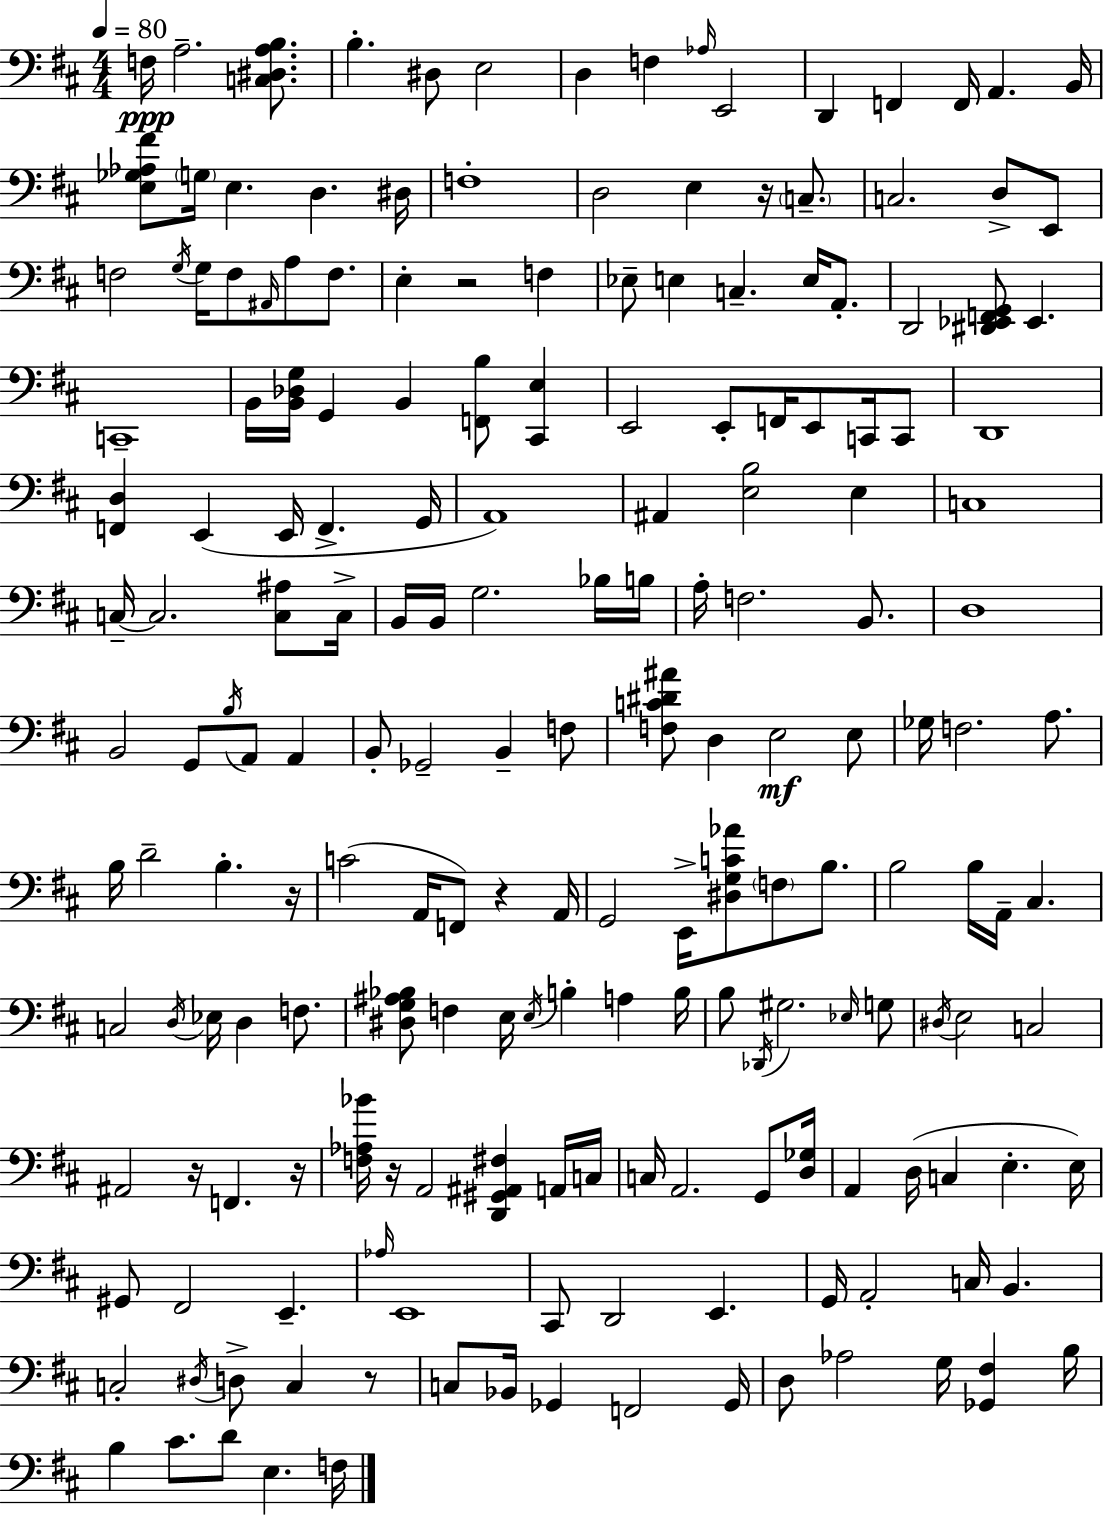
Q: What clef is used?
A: bass